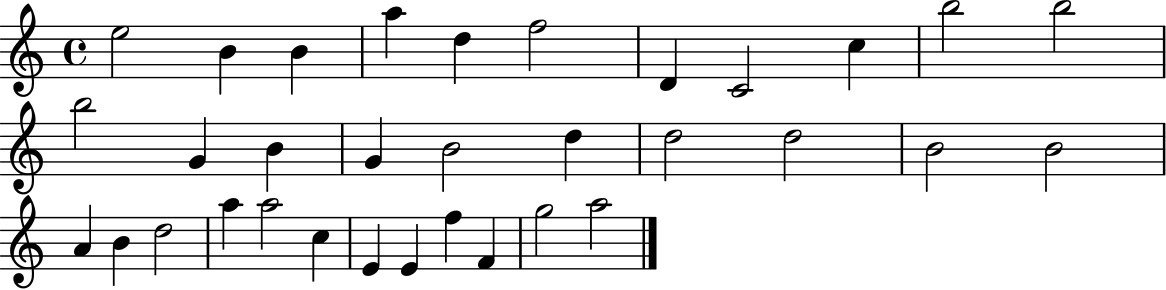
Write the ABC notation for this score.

X:1
T:
M:C
L:1/8
K:C
e4 B2 B2 | a2 d2 f4 | D2 C4 c2 | b4 b4 |
b4 G2 B2 | G2 B4 d2 | d4 d4 | B4 B4 |
A2 B2 d4 | a2 a4 c2 | E2 E2 f2 F2 | g4 a4 |]